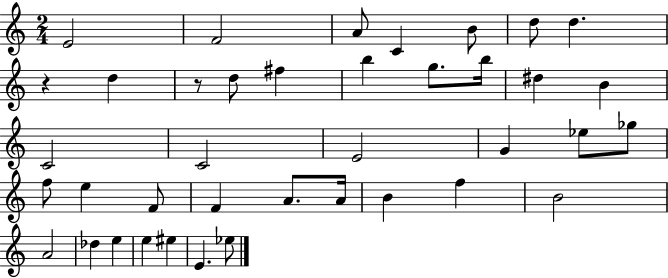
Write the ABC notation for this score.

X:1
T:
M:2/4
L:1/8
K:C
E4 | F4 | A C2 B | d d3 |
z2 d2 | z d ^f2 | b2 g3/2 b/2 | ^d2 B2 |
C4 | C4 | E4 | G2 _e _g |
f e2 F | F2 A3/2 A/2 | B2 f2 | B4 |
A4 | _d2 e2 | e2 ^e2 | E3 _e |]